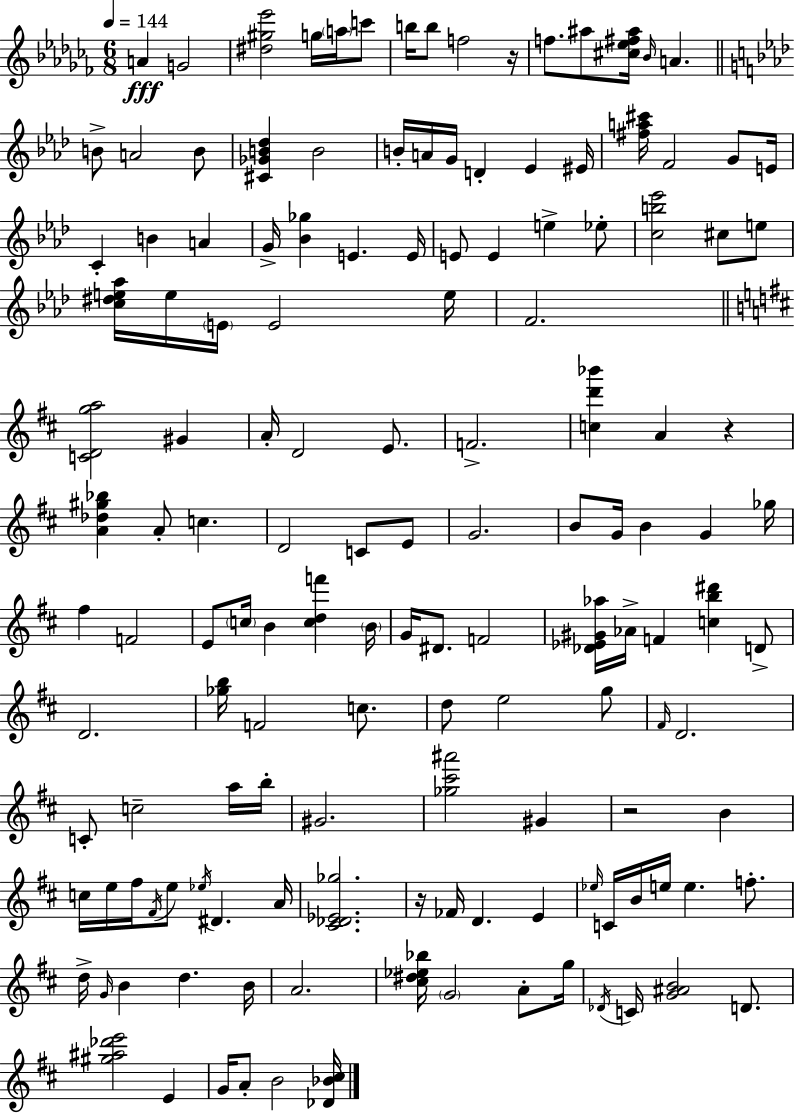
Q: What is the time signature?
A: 6/8